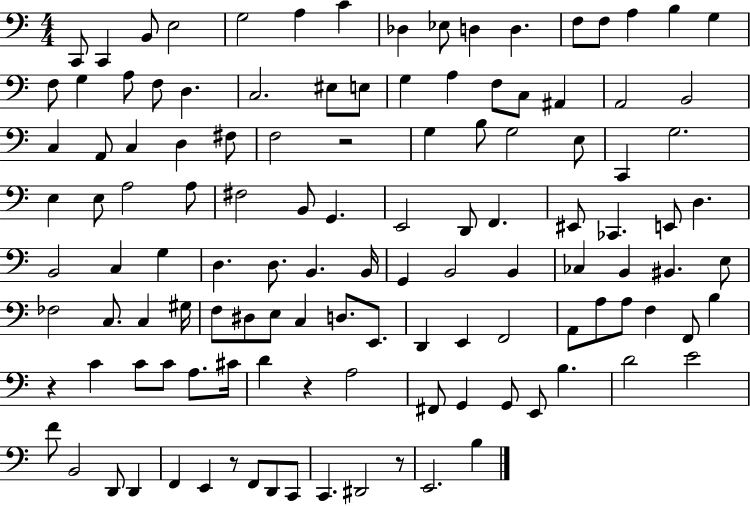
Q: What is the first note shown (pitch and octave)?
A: C2